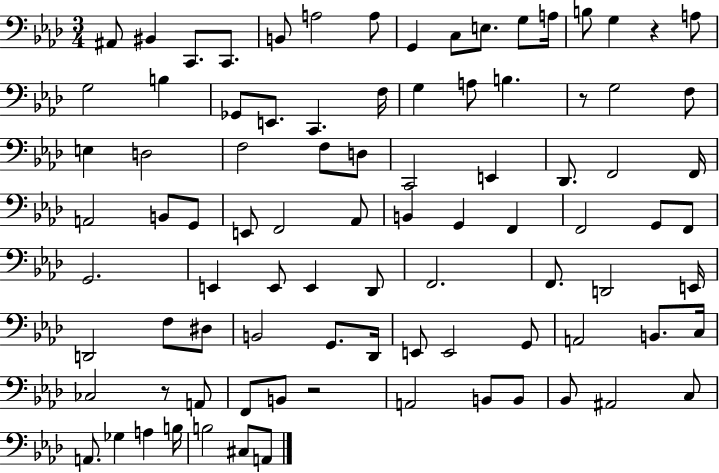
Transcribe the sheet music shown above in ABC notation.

X:1
T:
M:3/4
L:1/8
K:Ab clef=bass
^A,, ^B,,2 C,,3/2 C,,3/2 | =B,, =A,4 =A, | G,,2 C, =E,3/2 G, =A,/2 | =B, G,2 z2 =A, |
G,4 =B,2 | _G,, =E,,3/2 C,,3 F,/2 | G,2 =A, =B,3 | z G,4 F, |
=E,2 =D,4 | F,4 F, =D, | C,,4 =E,,2 | D,,3/2 F,,4 F,,/2 |
=A,,4 =B,, G,, | =E,, F,,4 A,, | =B,,2 G,,2 F,,2 | F,,4 G,, F,, |
G,,6 | =E,,2 =E,, =E,,2 D,, | F,,6 | F,,3/2 =D,,4 =E,,/2 |
=D,,4 F, ^D, | =B,,4 G,,3/2 D,,/2 | =E,, =E,,4 G,, | =A,,4 =B,,3/2 C,/2 |
_C,4 z =A,, | F,, =B,, z4 | =A,,4 =B,, =B,, | B,, ^A,,4 C, |
=A,,3/2 _G,2 =A,2 =B,/2 | =B,4 ^C, =A,, |]